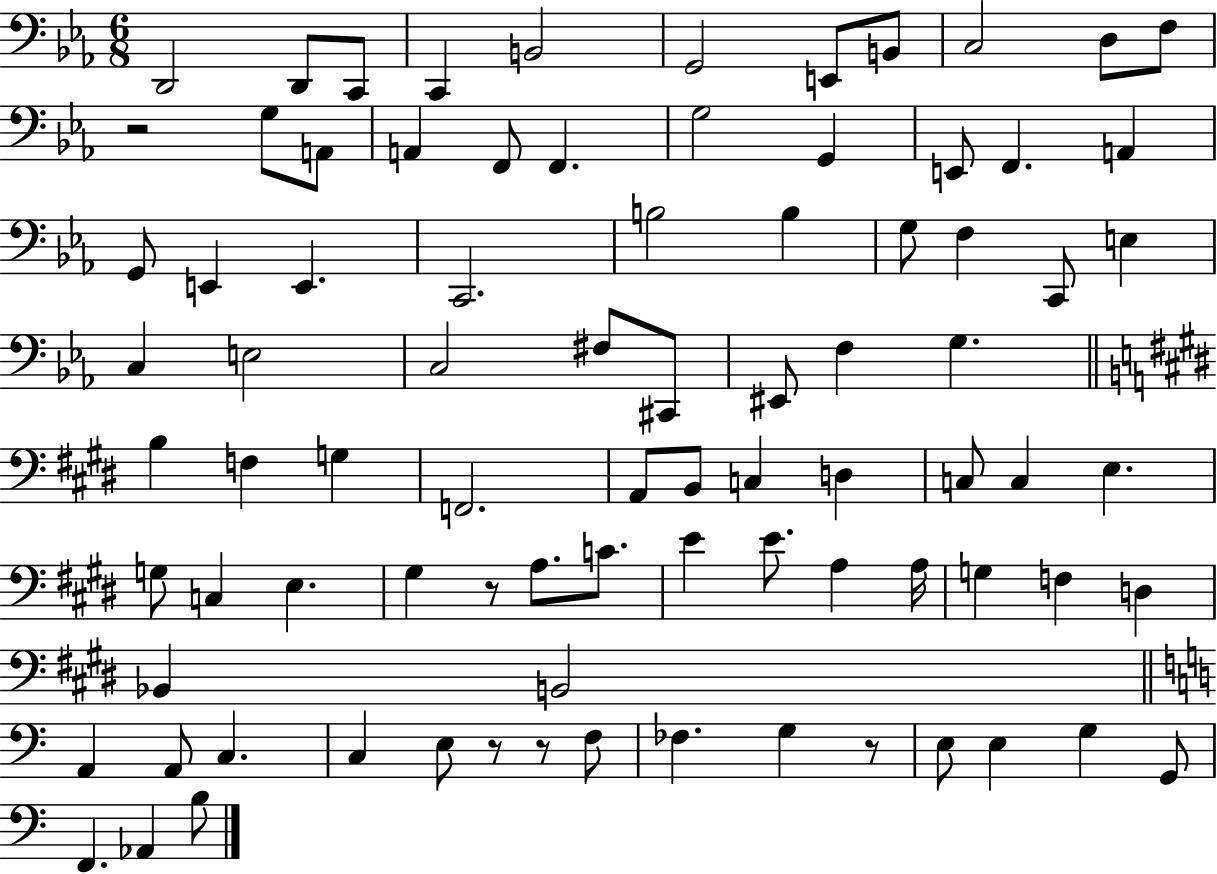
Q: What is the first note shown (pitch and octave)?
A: D2